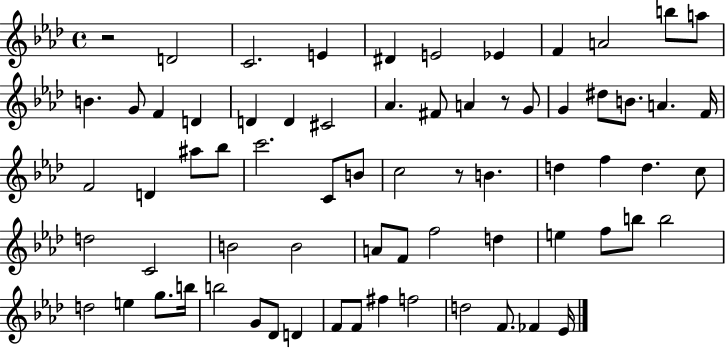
R/h D4/h C4/h. E4/q D#4/q E4/h Eb4/q F4/q A4/h B5/e A5/e B4/q. G4/e F4/q D4/q D4/q D4/q C#4/h Ab4/q. F#4/e A4/q R/e G4/e G4/q D#5/e B4/e. A4/q. F4/s F4/h D4/q A#5/e Bb5/e C6/h. C4/e B4/e C5/h R/e B4/q. D5/q F5/q D5/q. C5/e D5/h C4/h B4/h B4/h A4/e F4/e F5/h D5/q E5/q F5/e B5/e B5/h D5/h E5/q G5/e. B5/s B5/h G4/e Db4/e D4/q F4/e F4/e F#5/q F5/h D5/h F4/e. Fb4/q Eb4/s